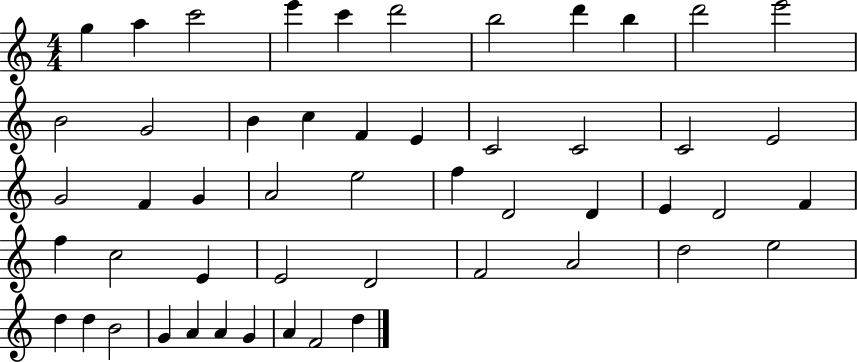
G5/q A5/q C6/h E6/q C6/q D6/h B5/h D6/q B5/q D6/h E6/h B4/h G4/h B4/q C5/q F4/q E4/q C4/h C4/h C4/h E4/h G4/h F4/q G4/q A4/h E5/h F5/q D4/h D4/q E4/q D4/h F4/q F5/q C5/h E4/q E4/h D4/h F4/h A4/h D5/h E5/h D5/q D5/q B4/h G4/q A4/q A4/q G4/q A4/q F4/h D5/q